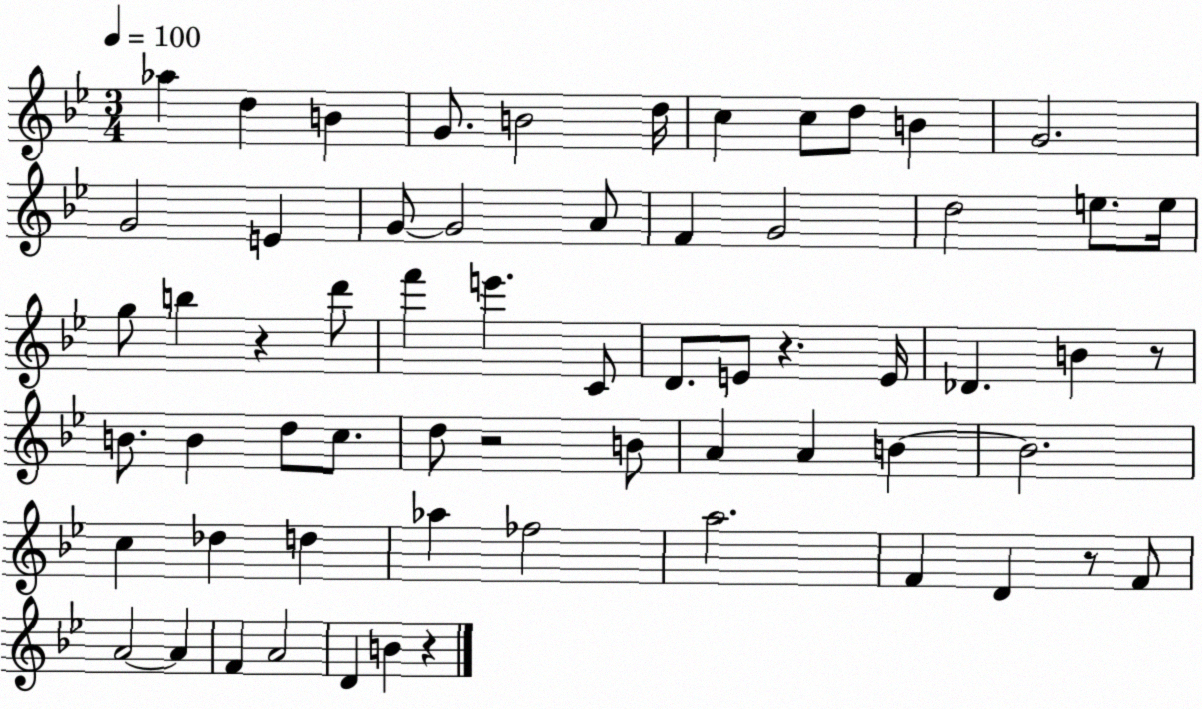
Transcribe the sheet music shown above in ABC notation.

X:1
T:
M:3/4
L:1/8
Q:1/4=100
K:Bb
_a2 d2 =B2 | G3/2 =B4 d/2 | c2 c d =B2 | G6 |
G4 =E2 | G- G4 A | F2 G4 | d4 =e3/2 =e/2 |
g =b2 z2 d' | f'2 =e'3 C | D3/2 =E z3 =E/2 | _D3 =B2 z |
=B3/2 =B2 d c3/2 | d z4 =B | A2 A2 =B2- | =B6 |
c2 _d2 =d2 | _a2 _f4 | a6 | F2 D2 z F |
A4- A2 | F2 A4 | D2 =B2 z2 |]